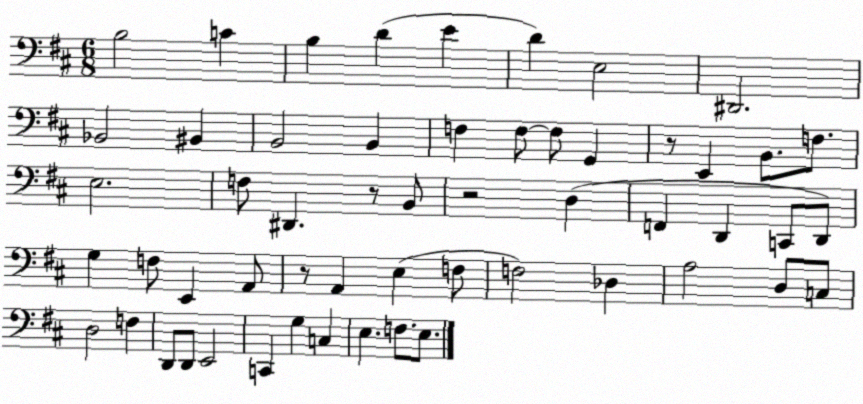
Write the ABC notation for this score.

X:1
T:
M:6/8
L:1/8
K:D clef=bass
B,4 =C2 | B,2 (D2 E2 | D2) E,4 | ^D,,6 |
_B,,4 ^B,,2 | B,,4 B,,2 | =F,2 =F,- =F, G,,2 | z E,,2 B,,3/2 =F,3/2 |
E,6 | =F, ^D,,3 z B,, | z4 (D,2 | =F,,2 D,,2 =C,, D,,) |
G,2 =F, E,,2 A,, | z A,,2 (E,2 =F, | =F,4) _D,2 | A,4 D, =C, |
D,4 =F,2 | D,, D,, E,,4 | =C,,2 G,2 =C,2 | E,3 =F,3/2 E,3/2 |]